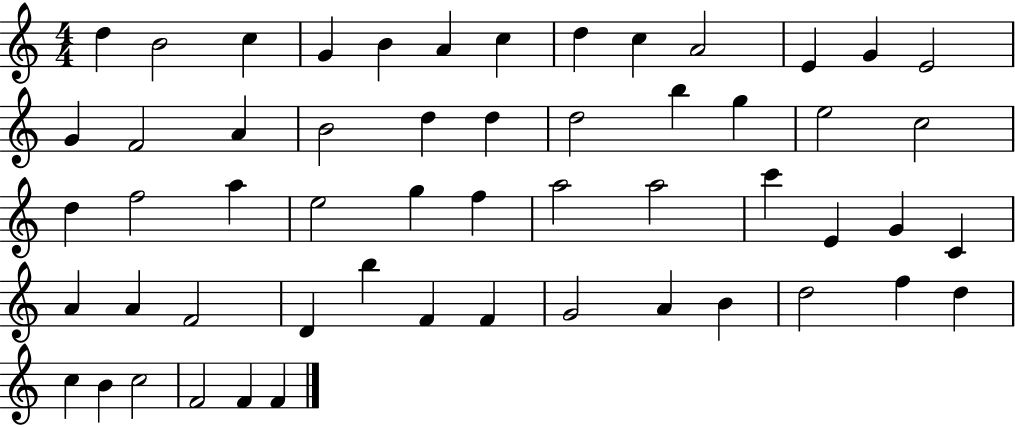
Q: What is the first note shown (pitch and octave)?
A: D5